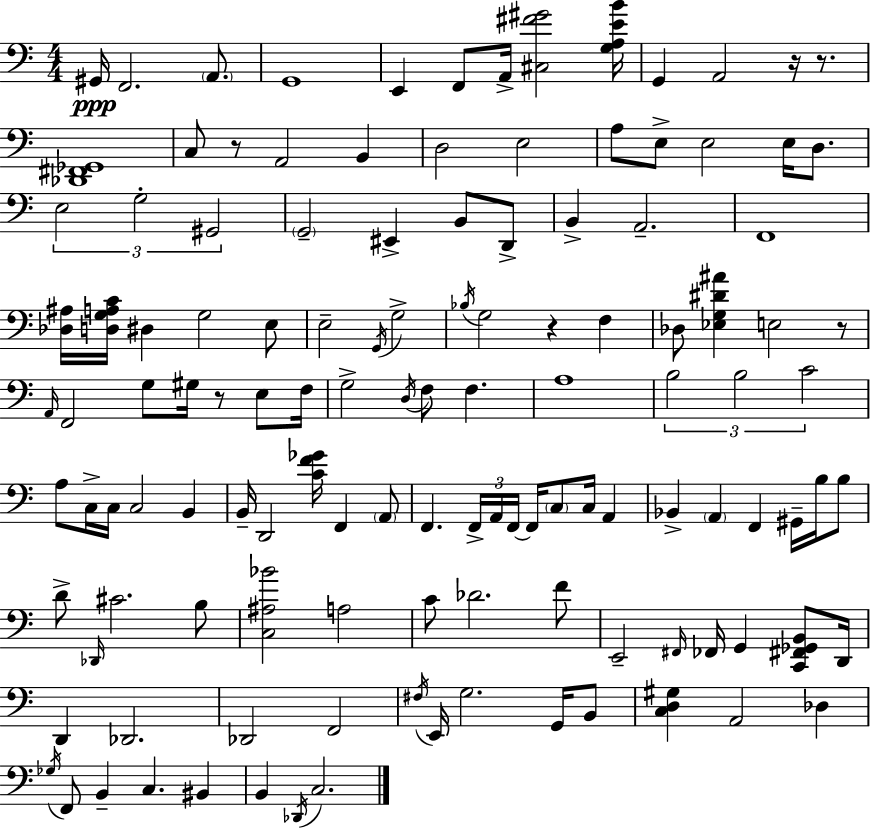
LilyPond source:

{
  \clef bass
  \numericTimeSignature
  \time 4/4
  \key a \minor
  gis,16\ppp f,2. \parenthesize a,8. | g,1 | e,4 f,8 a,16-> <cis fis' gis'>2 <g a e' b'>16 | g,4 a,2 r16 r8. | \break <des, fis, ges,>1 | c8 r8 a,2 b,4 | d2 e2 | a8 e8-> e2 e16 d8. | \break \tuplet 3/2 { e2 g2-. gis,2 } | \parenthesize g,2-- eis,4-> b,8 d,8-> | b,4-> a,2.-- | f,1 | \break <des ais>16 <d g a c'>16 dis4 g2 e8 | e2-- \acciaccatura { g,16 } g2-> | \acciaccatura { bes16 } g2 r4 f4 | des8 <ees g dis' ais'>4 e2 r8 | \break \grace { a,16 } f,2 g8 gis16 r8 e8 f16 | g2-> \acciaccatura { d16 } f8 f4. | a1 | \tuplet 3/2 { b2 b2 c'2 } | \break a8 c16-> c16 c2 b,4 | b,16-- d,2 <c' f' ges'>16 f,4 \parenthesize a,8 | f,4. \tuplet 3/2 { f,16-> a,16 f,16~ } f,16 \parenthesize c8 c16 a,4 | bes,4-> \parenthesize a,4 f,4 gis,16-- b16 b8 | \break d'8-> \grace { des,16 } cis'2. b8 | <c ais bes'>2 a2 | c'8 des'2. f'8 | e,2-- \grace { fis,16 } fes,16 g,4 <c, fis, ges, b,>8 d,16 | \break d,4 des,2. | des,2 f,2 | \acciaccatura { fis16 } e,16 g2. g,16 b,8 | <c d gis>4 a,2 des4 | \break \acciaccatura { ges16 } f,8 b,4-- c4. bis,4 | b,4 \acciaccatura { des,16 } c2. | \bar "|."
}